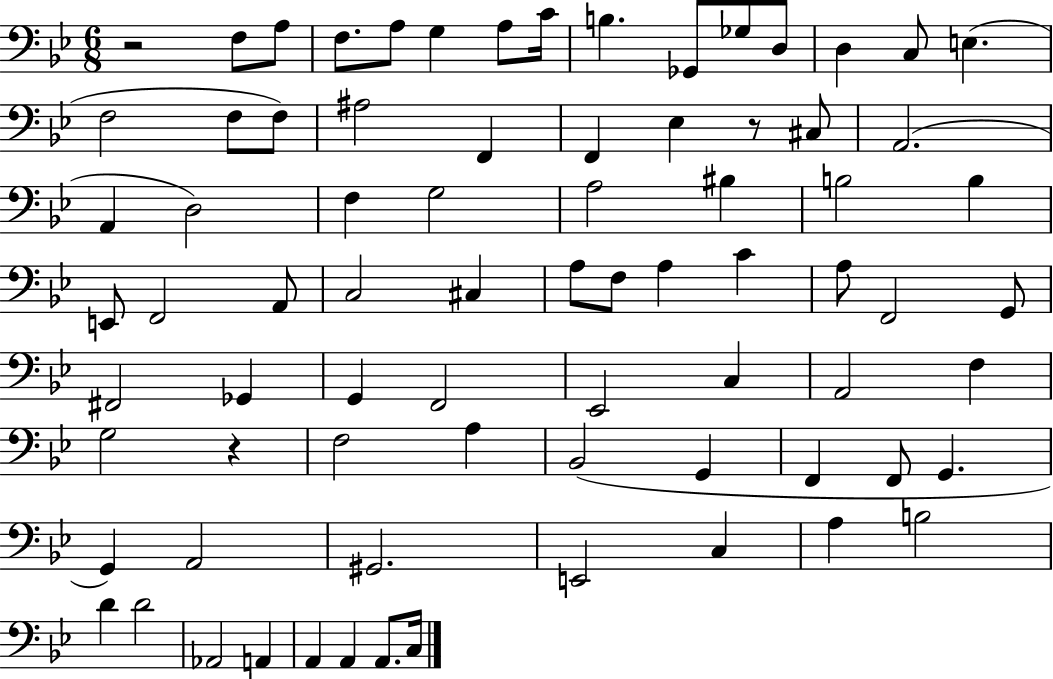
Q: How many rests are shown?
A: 3